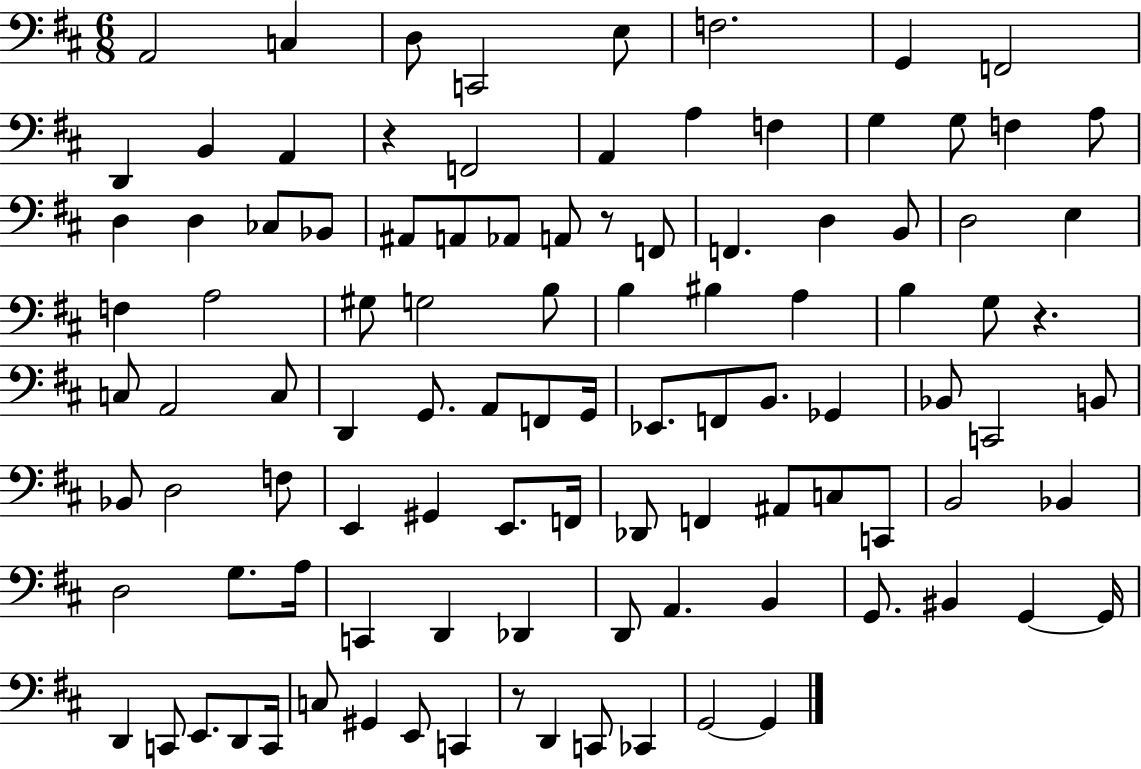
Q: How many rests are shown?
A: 4